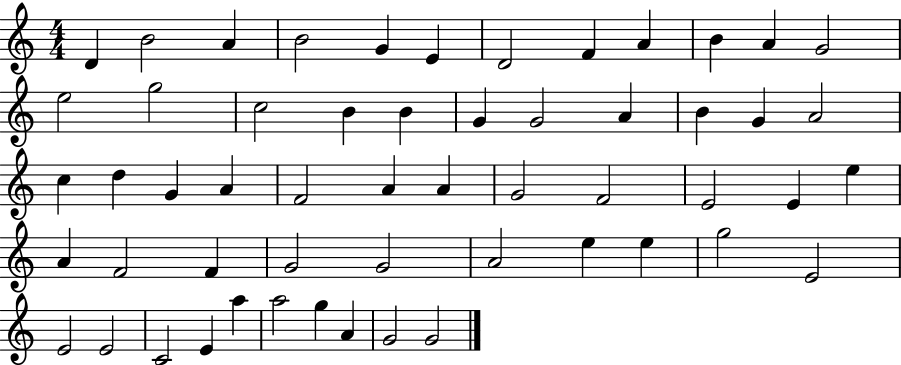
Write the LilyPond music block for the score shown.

{
  \clef treble
  \numericTimeSignature
  \time 4/4
  \key c \major
  d'4 b'2 a'4 | b'2 g'4 e'4 | d'2 f'4 a'4 | b'4 a'4 g'2 | \break e''2 g''2 | c''2 b'4 b'4 | g'4 g'2 a'4 | b'4 g'4 a'2 | \break c''4 d''4 g'4 a'4 | f'2 a'4 a'4 | g'2 f'2 | e'2 e'4 e''4 | \break a'4 f'2 f'4 | g'2 g'2 | a'2 e''4 e''4 | g''2 e'2 | \break e'2 e'2 | c'2 e'4 a''4 | a''2 g''4 a'4 | g'2 g'2 | \break \bar "|."
}